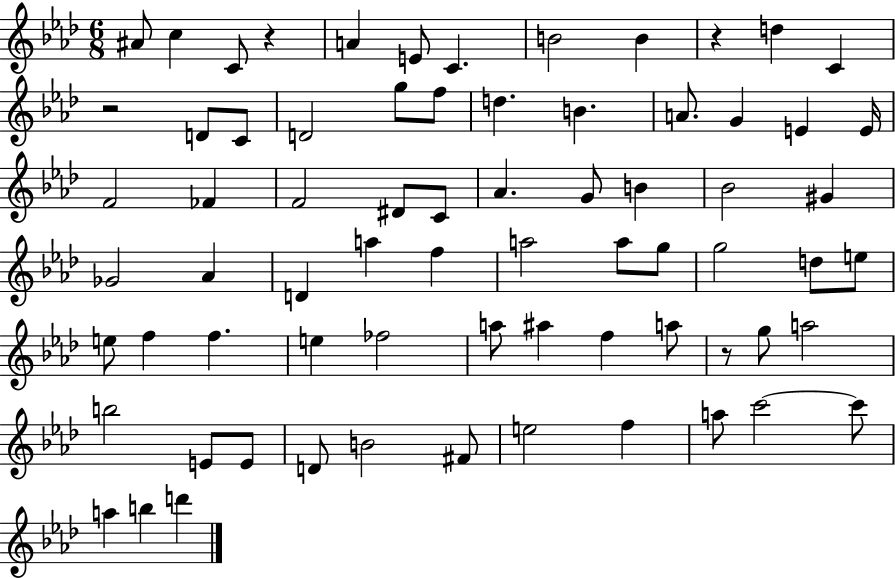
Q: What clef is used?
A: treble